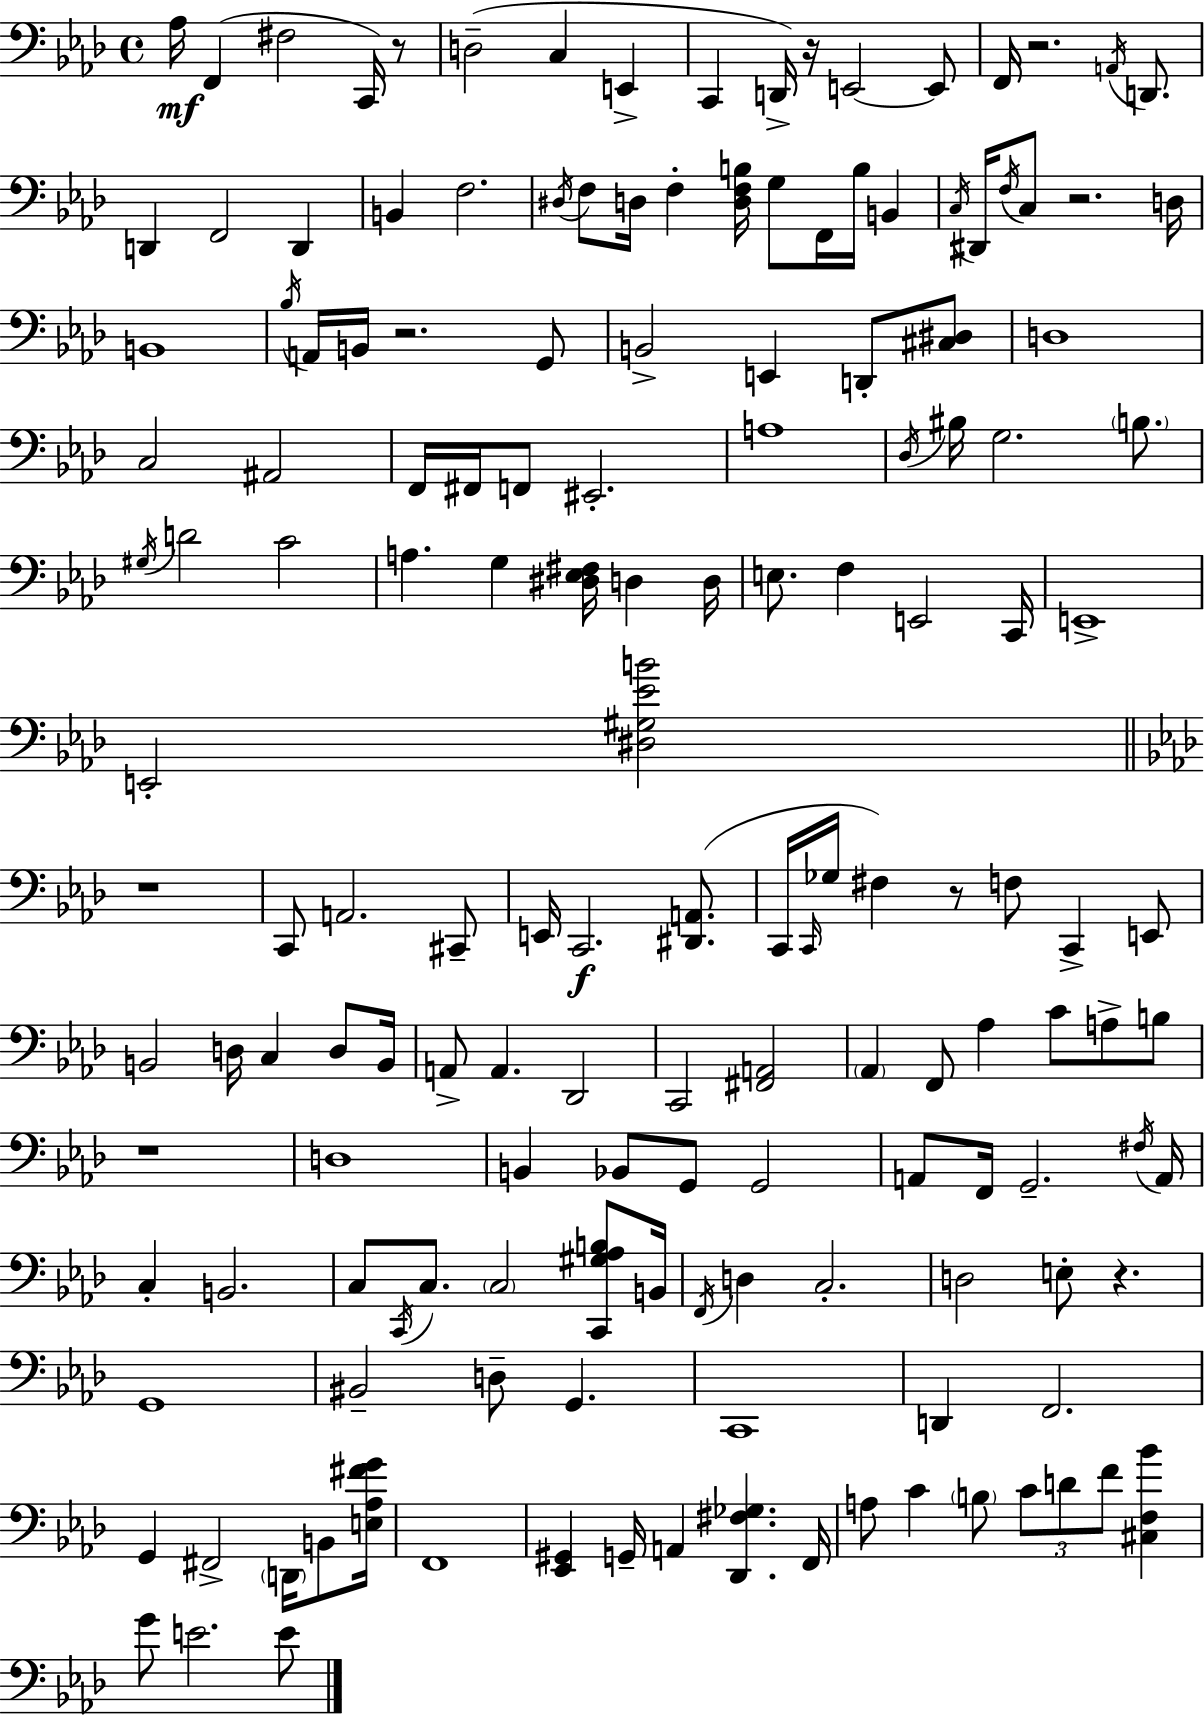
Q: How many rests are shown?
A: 9